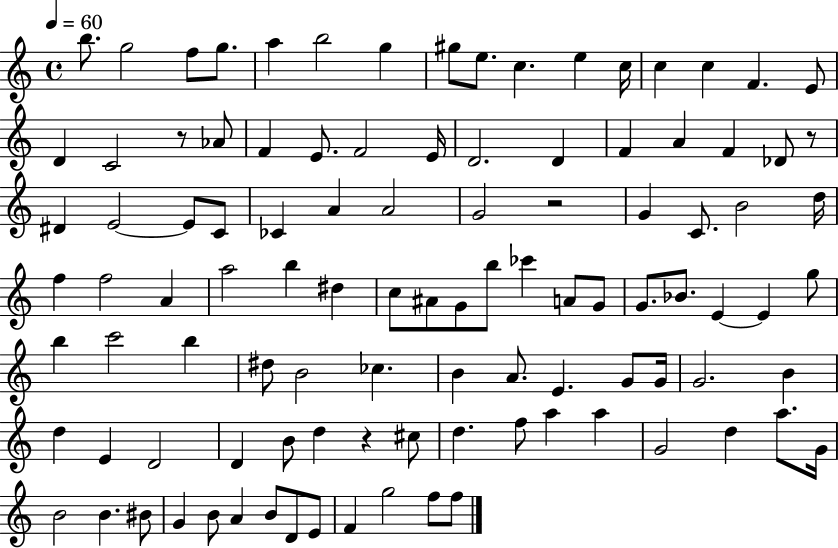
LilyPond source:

{
  \clef treble
  \time 4/4
  \defaultTimeSignature
  \key c \major
  \tempo 4 = 60
  b''8. g''2 f''8 g''8. | a''4 b''2 g''4 | gis''8 e''8. c''4. e''4 c''16 | c''4 c''4 f'4. e'8 | \break d'4 c'2 r8 aes'8 | f'4 e'8. f'2 e'16 | d'2. d'4 | f'4 a'4 f'4 des'8 r8 | \break dis'4 e'2~ e'8 c'8 | ces'4 a'4 a'2 | g'2 r2 | g'4 c'8. b'2 d''16 | \break f''4 f''2 a'4 | a''2 b''4 dis''4 | c''8 ais'8 g'8 b''8 ces'''4 a'8 g'8 | g'8. bes'8. e'4~ e'4 g''8 | \break b''4 c'''2 b''4 | dis''8 b'2 ces''4. | b'4 a'8. e'4. g'8 g'16 | g'2. b'4 | \break d''4 e'4 d'2 | d'4 b'8 d''4 r4 cis''8 | d''4. f''8 a''4 a''4 | g'2 d''4 a''8. g'16 | \break b'2 b'4. bis'8 | g'4 b'8 a'4 b'8 d'8 e'8 | f'4 g''2 f''8 f''8 | \bar "|."
}